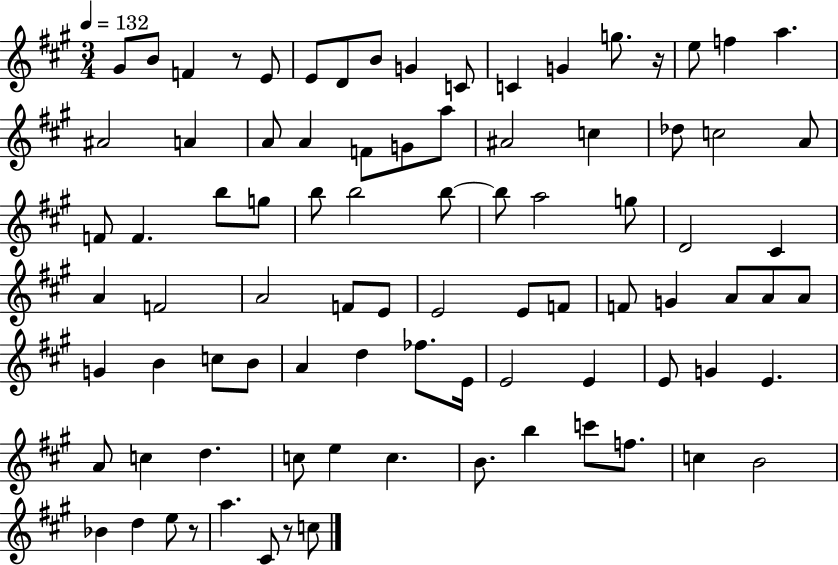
X:1
T:
M:3/4
L:1/8
Q:1/4=132
K:A
G B =F2 z E | E D B =G2 =C | =C2 =G2 =g3/2 z/2 | e =f2 a3 |
^A4 =A2 | A A2 =F =G a | ^A4 =c2 | _d =c4 A |
=F =F3 b =g | b b4 b- | b a4 =g | D4 C2 |
A2 =F4 | A4 =F E | E4 E =F | =F =G2 A A A |
=G2 B2 =c B | A2 d2 _f3/2 E/2 | E4 E2 | E =G2 E3 |
A =c2 d3 | =c e2 =c3 | B3/2 b2 =c' =f3/2 | =c2 B4 |
_B2 d2 e z | a3 C z =c |]